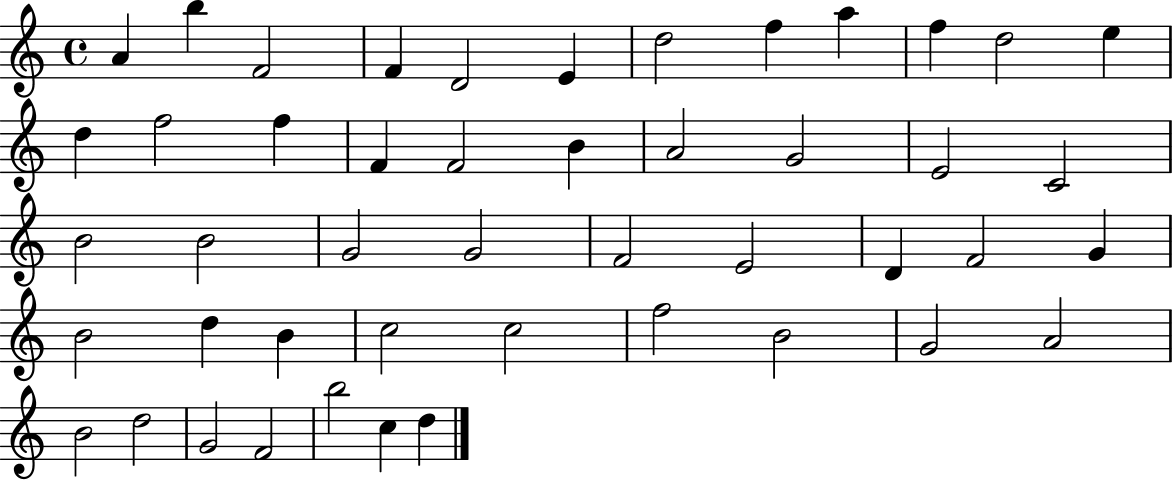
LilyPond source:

{
  \clef treble
  \time 4/4
  \defaultTimeSignature
  \key c \major
  a'4 b''4 f'2 | f'4 d'2 e'4 | d''2 f''4 a''4 | f''4 d''2 e''4 | \break d''4 f''2 f''4 | f'4 f'2 b'4 | a'2 g'2 | e'2 c'2 | \break b'2 b'2 | g'2 g'2 | f'2 e'2 | d'4 f'2 g'4 | \break b'2 d''4 b'4 | c''2 c''2 | f''2 b'2 | g'2 a'2 | \break b'2 d''2 | g'2 f'2 | b''2 c''4 d''4 | \bar "|."
}